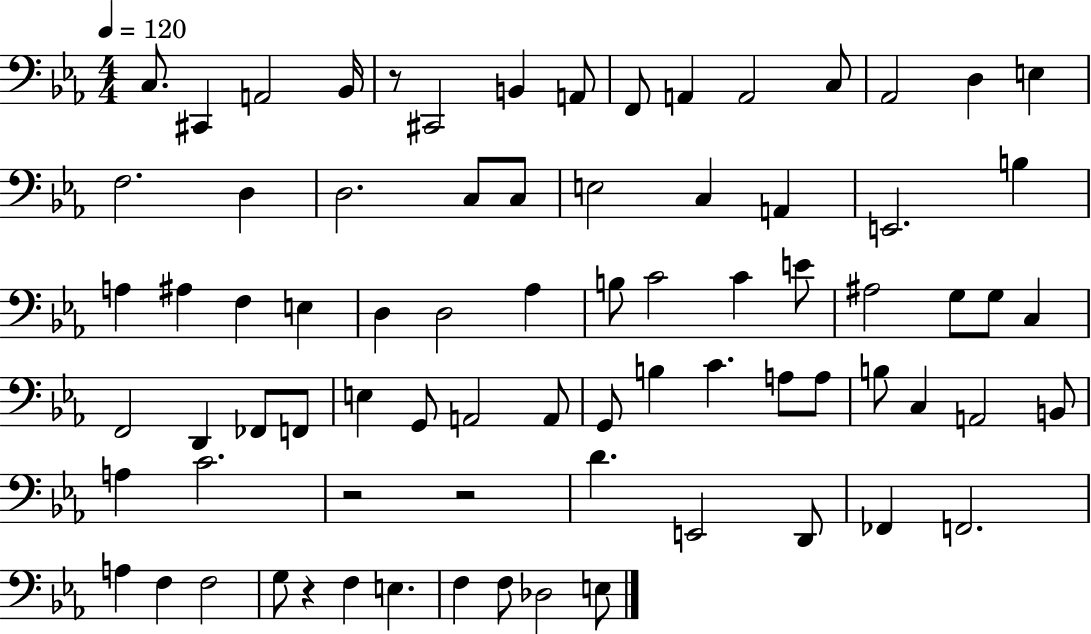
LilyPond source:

{
  \clef bass
  \numericTimeSignature
  \time 4/4
  \key ees \major
  \tempo 4 = 120
  c8. cis,4 a,2 bes,16 | r8 cis,2 b,4 a,8 | f,8 a,4 a,2 c8 | aes,2 d4 e4 | \break f2. d4 | d2. c8 c8 | e2 c4 a,4 | e,2. b4 | \break a4 ais4 f4 e4 | d4 d2 aes4 | b8 c'2 c'4 e'8 | ais2 g8 g8 c4 | \break f,2 d,4 fes,8 f,8 | e4 g,8 a,2 a,8 | g,8 b4 c'4. a8 a8 | b8 c4 a,2 b,8 | \break a4 c'2. | r2 r2 | d'4. e,2 d,8 | fes,4 f,2. | \break a4 f4 f2 | g8 r4 f4 e4. | f4 f8 des2 e8 | \bar "|."
}